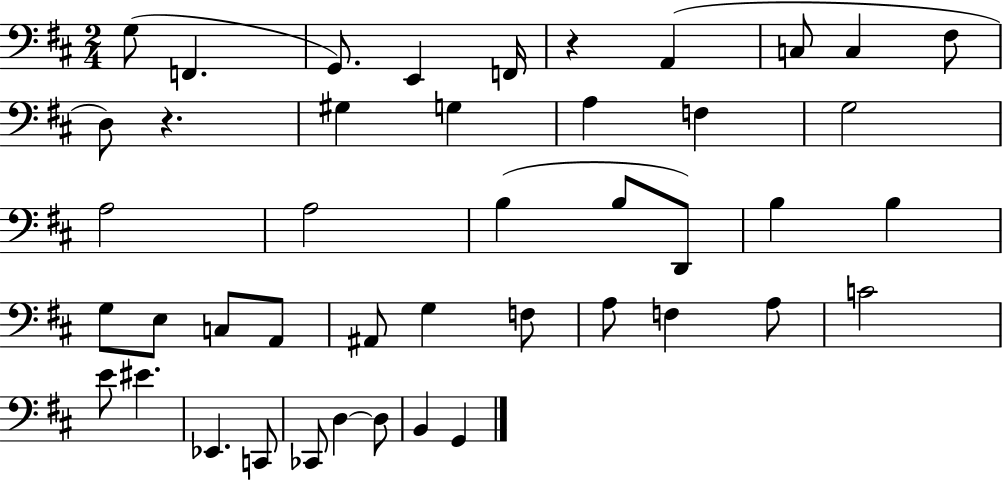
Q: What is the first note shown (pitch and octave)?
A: G3